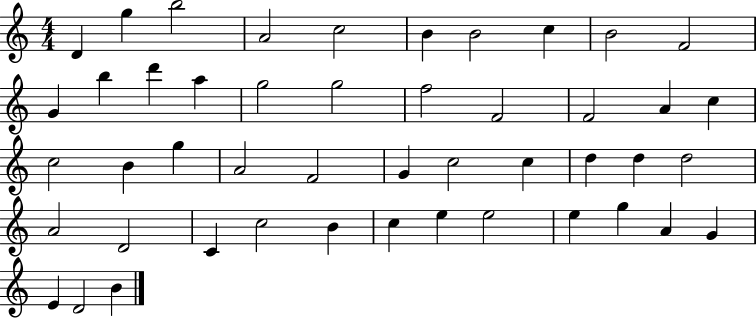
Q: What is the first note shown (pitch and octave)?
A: D4